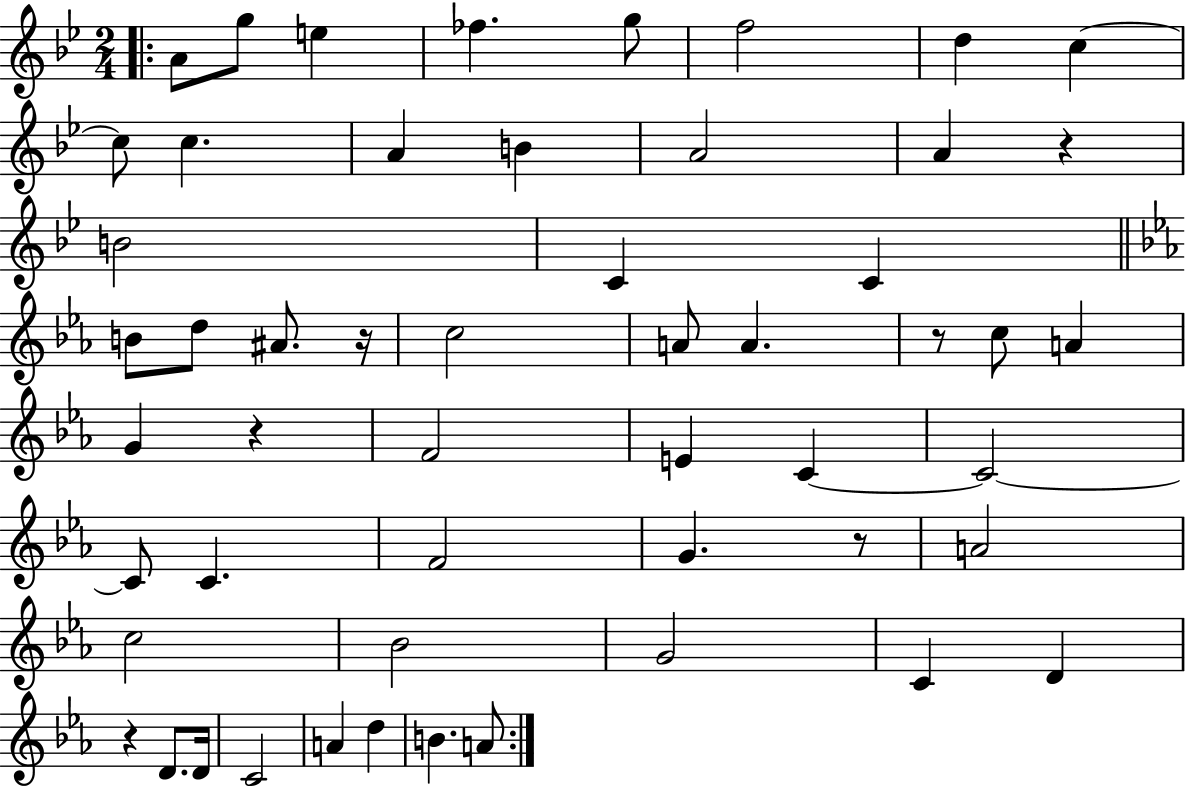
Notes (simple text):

A4/e G5/e E5/q Fb5/q. G5/e F5/h D5/q C5/q C5/e C5/q. A4/q B4/q A4/h A4/q R/q B4/h C4/q C4/q B4/e D5/e A#4/e. R/s C5/h A4/e A4/q. R/e C5/e A4/q G4/q R/q F4/h E4/q C4/q C4/h C4/e C4/q. F4/h G4/q. R/e A4/h C5/h Bb4/h G4/h C4/q D4/q R/q D4/e. D4/s C4/h A4/q D5/q B4/q. A4/e